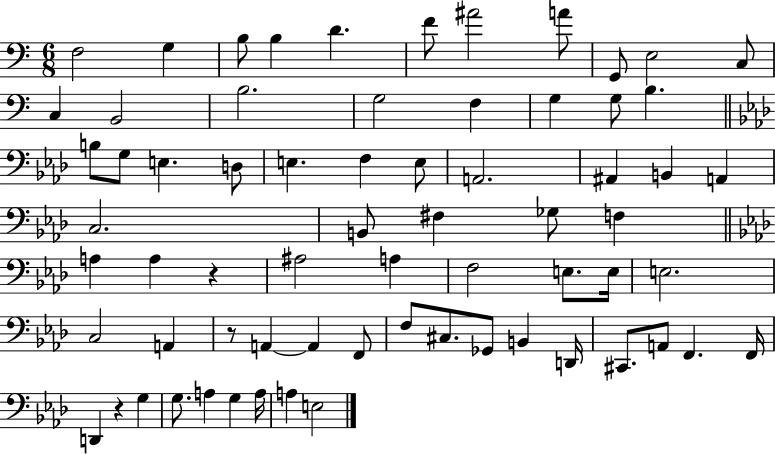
F3/h G3/q B3/e B3/q D4/q. F4/e A#4/h A4/e G2/e E3/h C3/e C3/q B2/h B3/h. G3/h F3/q G3/q G3/e B3/q. B3/e G3/e E3/q. D3/e E3/q. F3/q E3/e A2/h. A#2/q B2/q A2/q C3/h. B2/e F#3/q Gb3/e F3/q A3/q A3/q R/q A#3/h A3/q F3/h E3/e. E3/s E3/h. C3/h A2/q R/e A2/q A2/q F2/e F3/e C#3/e. Gb2/e B2/q D2/s C#2/e. A2/e F2/q. F2/s D2/q R/q G3/q G3/e. A3/q G3/q A3/s A3/q E3/h